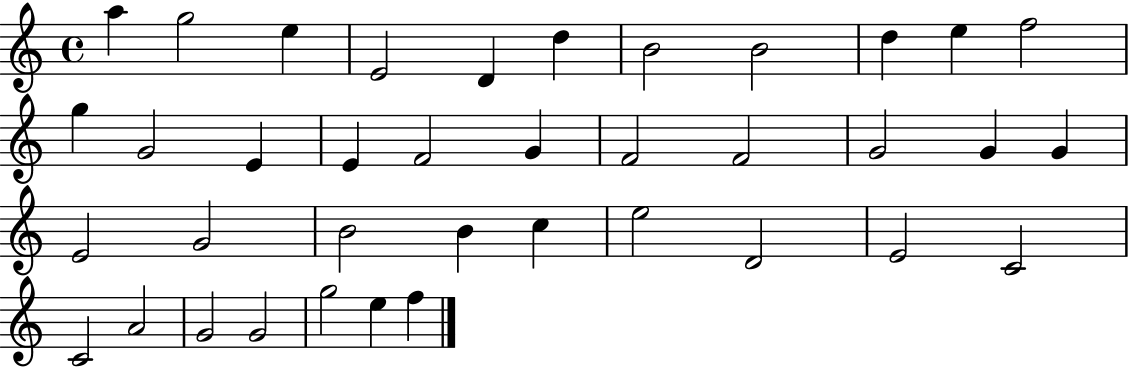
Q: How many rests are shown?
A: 0